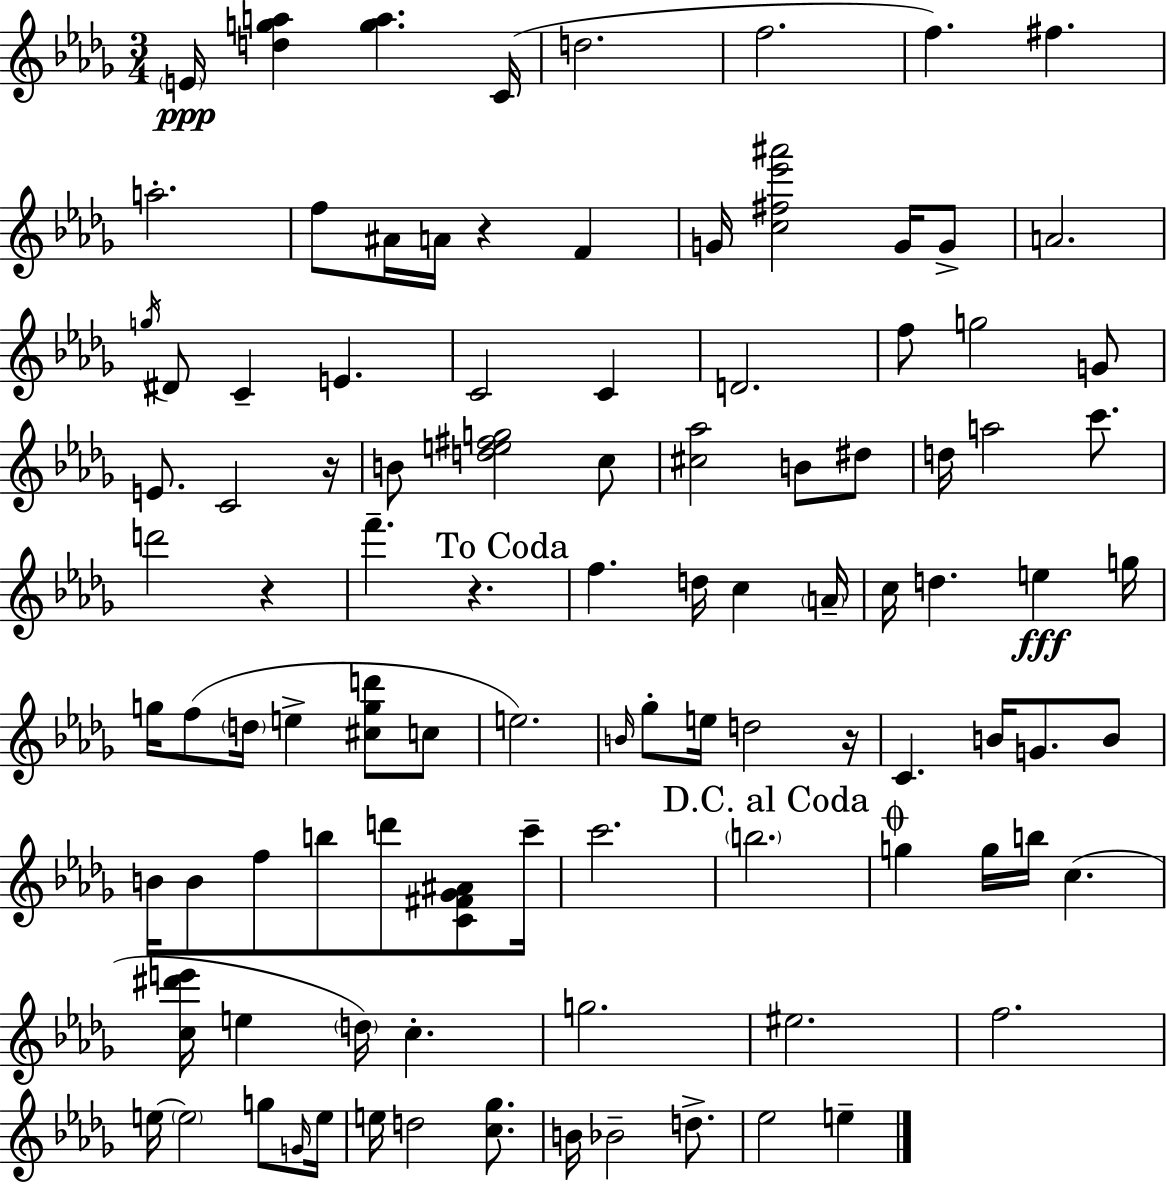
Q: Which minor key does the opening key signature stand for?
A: Bb minor